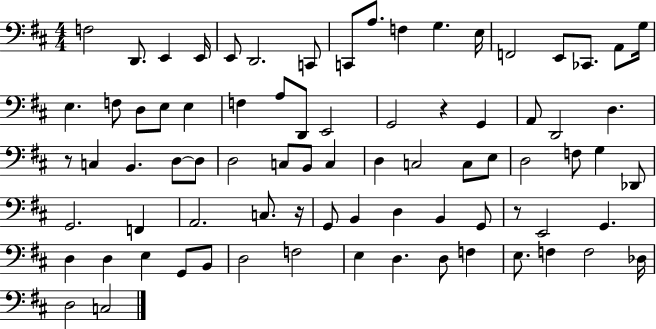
F3/h D2/e. E2/q E2/s E2/e D2/h. C2/e C2/e A3/e. F3/q G3/q. E3/s F2/h E2/e Cb2/e. A2/e G3/s E3/q. F3/e D3/e E3/e E3/q F3/q A3/e D2/e E2/h G2/h R/q G2/q A2/e D2/h D3/q. R/e C3/q B2/q. D3/e D3/e D3/h C3/e B2/e C3/q D3/q C3/h C3/e E3/e D3/h F3/e G3/q Db2/e G2/h. F2/q A2/h. C3/e. R/s G2/e B2/q D3/q B2/q G2/e R/e E2/h G2/q. D3/q D3/q E3/q G2/e B2/e D3/h F3/h E3/q D3/q. D3/e F3/q E3/e. F3/q F3/h Db3/s D3/h C3/h